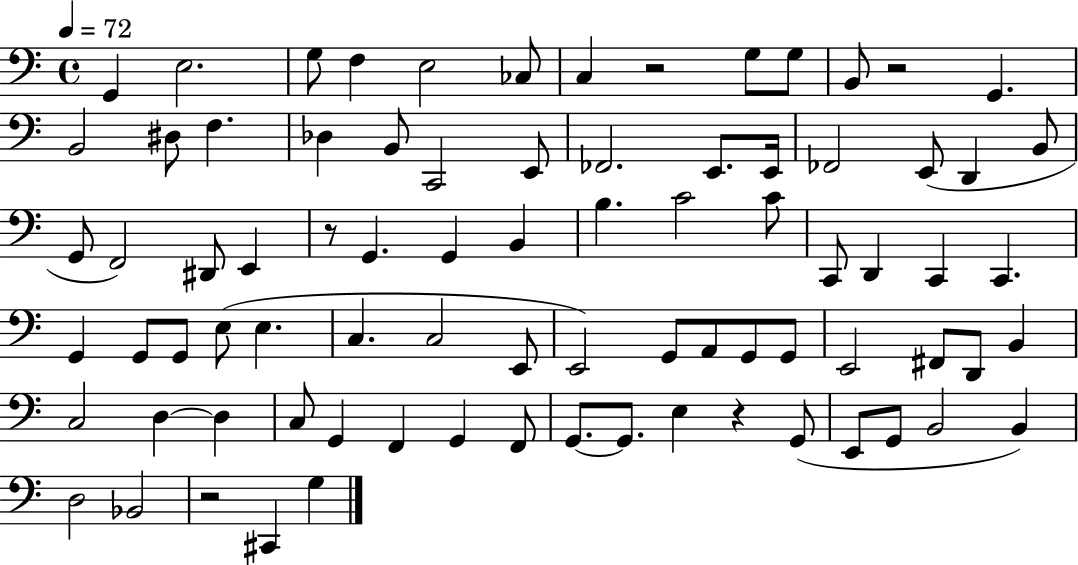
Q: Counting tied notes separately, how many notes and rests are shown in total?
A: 81